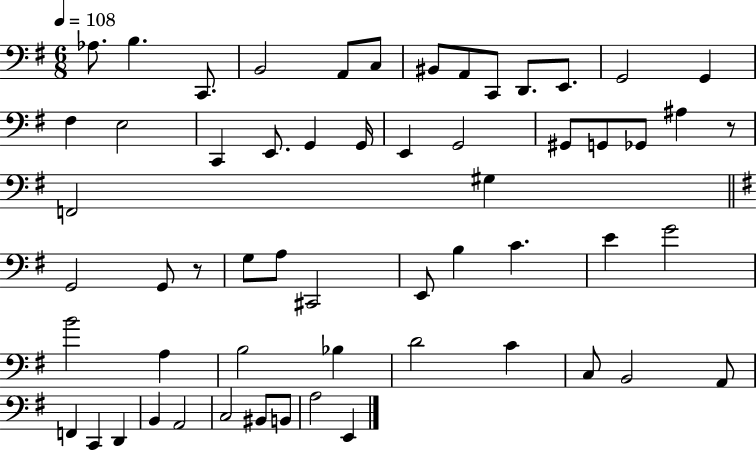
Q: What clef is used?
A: bass